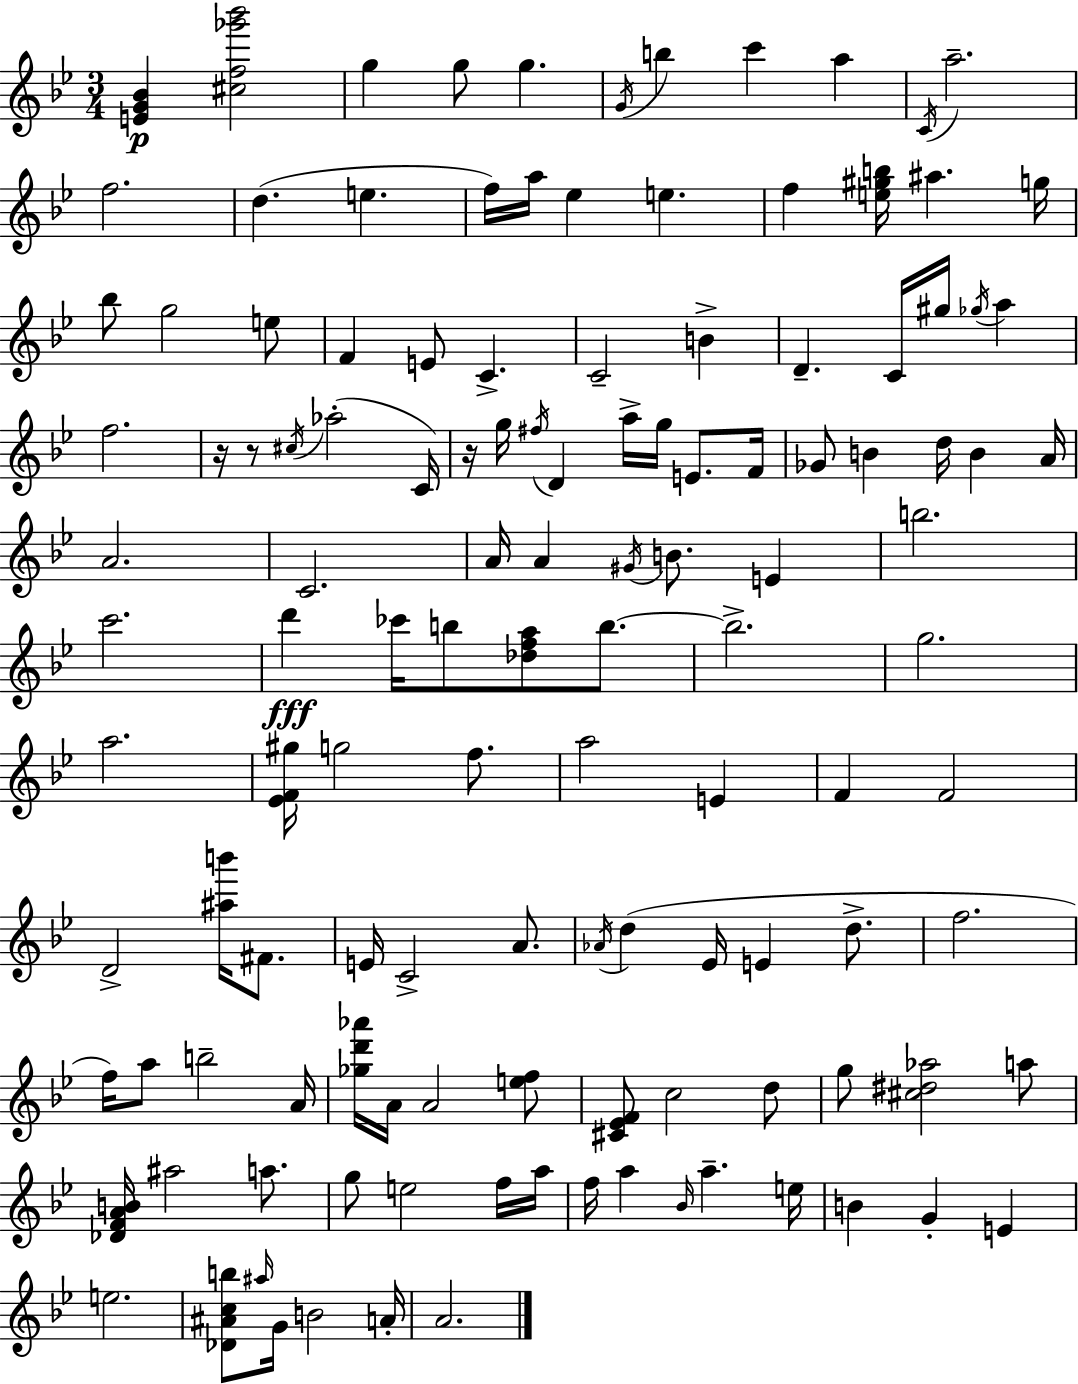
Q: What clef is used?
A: treble